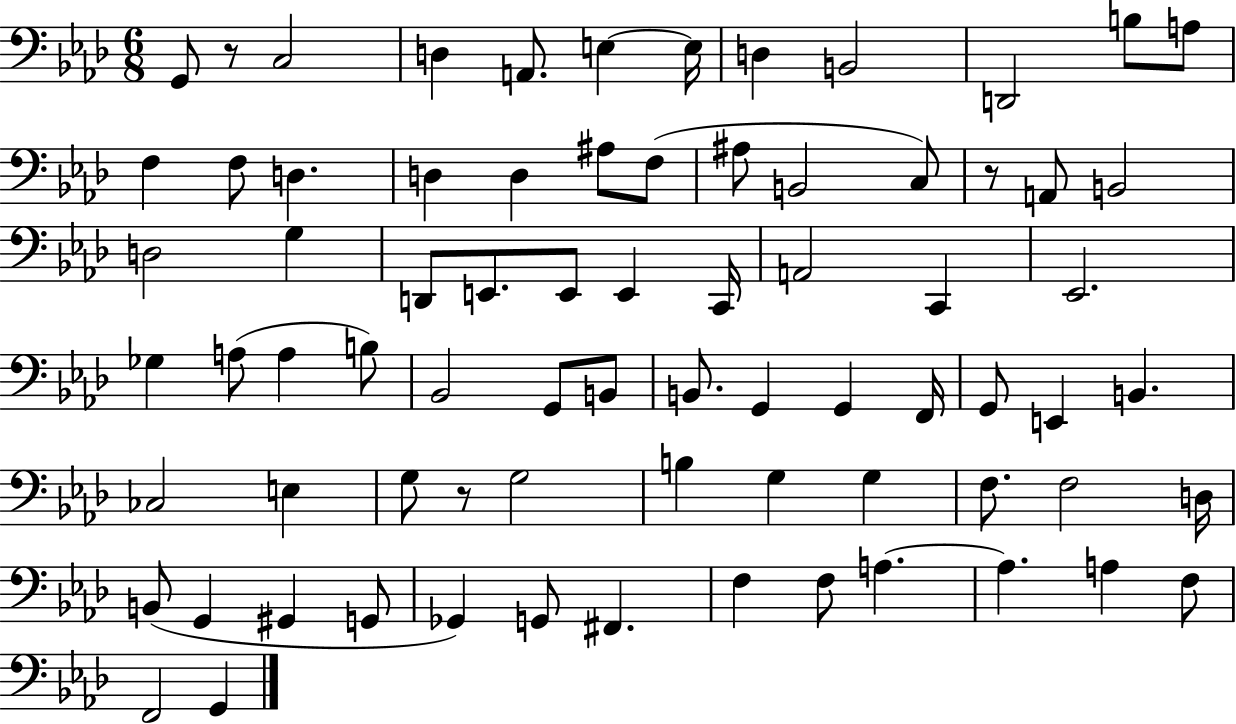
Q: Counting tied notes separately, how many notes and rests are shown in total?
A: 75